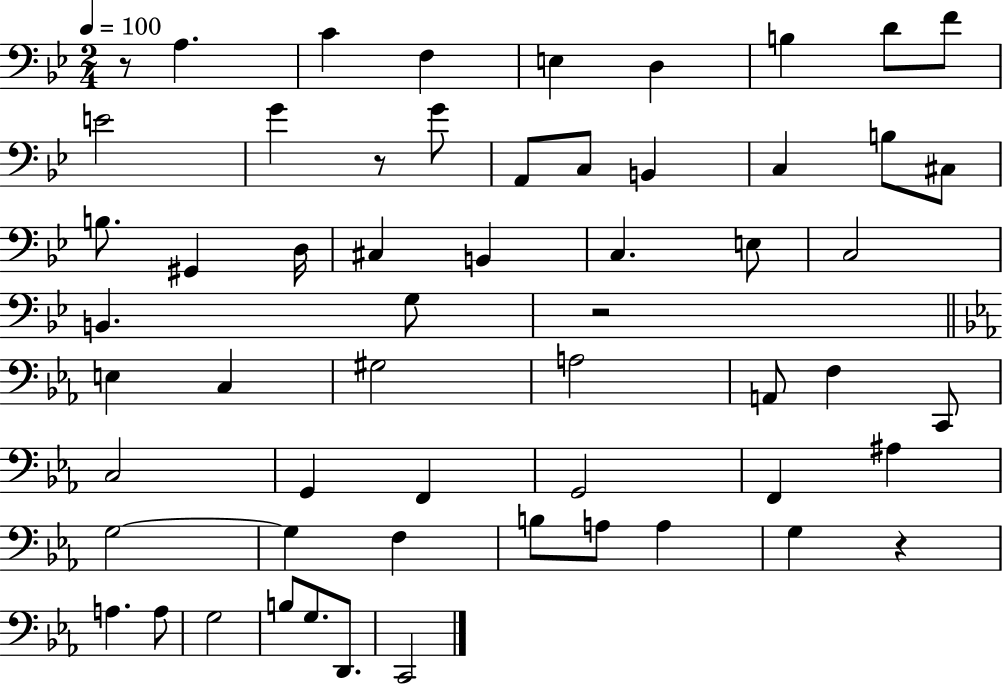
{
  \clef bass
  \numericTimeSignature
  \time 2/4
  \key bes \major
  \tempo 4 = 100
  r8 a4. | c'4 f4 | e4 d4 | b4 d'8 f'8 | \break e'2 | g'4 r8 g'8 | a,8 c8 b,4 | c4 b8 cis8 | \break b8. gis,4 d16 | cis4 b,4 | c4. e8 | c2 | \break b,4. g8 | r2 | \bar "||" \break \key ees \major e4 c4 | gis2 | a2 | a,8 f4 c,8 | \break c2 | g,4 f,4 | g,2 | f,4 ais4 | \break g2~ | g4 f4 | b8 a8 a4 | g4 r4 | \break a4. a8 | g2 | b8 g8. d,8. | c,2 | \break \bar "|."
}